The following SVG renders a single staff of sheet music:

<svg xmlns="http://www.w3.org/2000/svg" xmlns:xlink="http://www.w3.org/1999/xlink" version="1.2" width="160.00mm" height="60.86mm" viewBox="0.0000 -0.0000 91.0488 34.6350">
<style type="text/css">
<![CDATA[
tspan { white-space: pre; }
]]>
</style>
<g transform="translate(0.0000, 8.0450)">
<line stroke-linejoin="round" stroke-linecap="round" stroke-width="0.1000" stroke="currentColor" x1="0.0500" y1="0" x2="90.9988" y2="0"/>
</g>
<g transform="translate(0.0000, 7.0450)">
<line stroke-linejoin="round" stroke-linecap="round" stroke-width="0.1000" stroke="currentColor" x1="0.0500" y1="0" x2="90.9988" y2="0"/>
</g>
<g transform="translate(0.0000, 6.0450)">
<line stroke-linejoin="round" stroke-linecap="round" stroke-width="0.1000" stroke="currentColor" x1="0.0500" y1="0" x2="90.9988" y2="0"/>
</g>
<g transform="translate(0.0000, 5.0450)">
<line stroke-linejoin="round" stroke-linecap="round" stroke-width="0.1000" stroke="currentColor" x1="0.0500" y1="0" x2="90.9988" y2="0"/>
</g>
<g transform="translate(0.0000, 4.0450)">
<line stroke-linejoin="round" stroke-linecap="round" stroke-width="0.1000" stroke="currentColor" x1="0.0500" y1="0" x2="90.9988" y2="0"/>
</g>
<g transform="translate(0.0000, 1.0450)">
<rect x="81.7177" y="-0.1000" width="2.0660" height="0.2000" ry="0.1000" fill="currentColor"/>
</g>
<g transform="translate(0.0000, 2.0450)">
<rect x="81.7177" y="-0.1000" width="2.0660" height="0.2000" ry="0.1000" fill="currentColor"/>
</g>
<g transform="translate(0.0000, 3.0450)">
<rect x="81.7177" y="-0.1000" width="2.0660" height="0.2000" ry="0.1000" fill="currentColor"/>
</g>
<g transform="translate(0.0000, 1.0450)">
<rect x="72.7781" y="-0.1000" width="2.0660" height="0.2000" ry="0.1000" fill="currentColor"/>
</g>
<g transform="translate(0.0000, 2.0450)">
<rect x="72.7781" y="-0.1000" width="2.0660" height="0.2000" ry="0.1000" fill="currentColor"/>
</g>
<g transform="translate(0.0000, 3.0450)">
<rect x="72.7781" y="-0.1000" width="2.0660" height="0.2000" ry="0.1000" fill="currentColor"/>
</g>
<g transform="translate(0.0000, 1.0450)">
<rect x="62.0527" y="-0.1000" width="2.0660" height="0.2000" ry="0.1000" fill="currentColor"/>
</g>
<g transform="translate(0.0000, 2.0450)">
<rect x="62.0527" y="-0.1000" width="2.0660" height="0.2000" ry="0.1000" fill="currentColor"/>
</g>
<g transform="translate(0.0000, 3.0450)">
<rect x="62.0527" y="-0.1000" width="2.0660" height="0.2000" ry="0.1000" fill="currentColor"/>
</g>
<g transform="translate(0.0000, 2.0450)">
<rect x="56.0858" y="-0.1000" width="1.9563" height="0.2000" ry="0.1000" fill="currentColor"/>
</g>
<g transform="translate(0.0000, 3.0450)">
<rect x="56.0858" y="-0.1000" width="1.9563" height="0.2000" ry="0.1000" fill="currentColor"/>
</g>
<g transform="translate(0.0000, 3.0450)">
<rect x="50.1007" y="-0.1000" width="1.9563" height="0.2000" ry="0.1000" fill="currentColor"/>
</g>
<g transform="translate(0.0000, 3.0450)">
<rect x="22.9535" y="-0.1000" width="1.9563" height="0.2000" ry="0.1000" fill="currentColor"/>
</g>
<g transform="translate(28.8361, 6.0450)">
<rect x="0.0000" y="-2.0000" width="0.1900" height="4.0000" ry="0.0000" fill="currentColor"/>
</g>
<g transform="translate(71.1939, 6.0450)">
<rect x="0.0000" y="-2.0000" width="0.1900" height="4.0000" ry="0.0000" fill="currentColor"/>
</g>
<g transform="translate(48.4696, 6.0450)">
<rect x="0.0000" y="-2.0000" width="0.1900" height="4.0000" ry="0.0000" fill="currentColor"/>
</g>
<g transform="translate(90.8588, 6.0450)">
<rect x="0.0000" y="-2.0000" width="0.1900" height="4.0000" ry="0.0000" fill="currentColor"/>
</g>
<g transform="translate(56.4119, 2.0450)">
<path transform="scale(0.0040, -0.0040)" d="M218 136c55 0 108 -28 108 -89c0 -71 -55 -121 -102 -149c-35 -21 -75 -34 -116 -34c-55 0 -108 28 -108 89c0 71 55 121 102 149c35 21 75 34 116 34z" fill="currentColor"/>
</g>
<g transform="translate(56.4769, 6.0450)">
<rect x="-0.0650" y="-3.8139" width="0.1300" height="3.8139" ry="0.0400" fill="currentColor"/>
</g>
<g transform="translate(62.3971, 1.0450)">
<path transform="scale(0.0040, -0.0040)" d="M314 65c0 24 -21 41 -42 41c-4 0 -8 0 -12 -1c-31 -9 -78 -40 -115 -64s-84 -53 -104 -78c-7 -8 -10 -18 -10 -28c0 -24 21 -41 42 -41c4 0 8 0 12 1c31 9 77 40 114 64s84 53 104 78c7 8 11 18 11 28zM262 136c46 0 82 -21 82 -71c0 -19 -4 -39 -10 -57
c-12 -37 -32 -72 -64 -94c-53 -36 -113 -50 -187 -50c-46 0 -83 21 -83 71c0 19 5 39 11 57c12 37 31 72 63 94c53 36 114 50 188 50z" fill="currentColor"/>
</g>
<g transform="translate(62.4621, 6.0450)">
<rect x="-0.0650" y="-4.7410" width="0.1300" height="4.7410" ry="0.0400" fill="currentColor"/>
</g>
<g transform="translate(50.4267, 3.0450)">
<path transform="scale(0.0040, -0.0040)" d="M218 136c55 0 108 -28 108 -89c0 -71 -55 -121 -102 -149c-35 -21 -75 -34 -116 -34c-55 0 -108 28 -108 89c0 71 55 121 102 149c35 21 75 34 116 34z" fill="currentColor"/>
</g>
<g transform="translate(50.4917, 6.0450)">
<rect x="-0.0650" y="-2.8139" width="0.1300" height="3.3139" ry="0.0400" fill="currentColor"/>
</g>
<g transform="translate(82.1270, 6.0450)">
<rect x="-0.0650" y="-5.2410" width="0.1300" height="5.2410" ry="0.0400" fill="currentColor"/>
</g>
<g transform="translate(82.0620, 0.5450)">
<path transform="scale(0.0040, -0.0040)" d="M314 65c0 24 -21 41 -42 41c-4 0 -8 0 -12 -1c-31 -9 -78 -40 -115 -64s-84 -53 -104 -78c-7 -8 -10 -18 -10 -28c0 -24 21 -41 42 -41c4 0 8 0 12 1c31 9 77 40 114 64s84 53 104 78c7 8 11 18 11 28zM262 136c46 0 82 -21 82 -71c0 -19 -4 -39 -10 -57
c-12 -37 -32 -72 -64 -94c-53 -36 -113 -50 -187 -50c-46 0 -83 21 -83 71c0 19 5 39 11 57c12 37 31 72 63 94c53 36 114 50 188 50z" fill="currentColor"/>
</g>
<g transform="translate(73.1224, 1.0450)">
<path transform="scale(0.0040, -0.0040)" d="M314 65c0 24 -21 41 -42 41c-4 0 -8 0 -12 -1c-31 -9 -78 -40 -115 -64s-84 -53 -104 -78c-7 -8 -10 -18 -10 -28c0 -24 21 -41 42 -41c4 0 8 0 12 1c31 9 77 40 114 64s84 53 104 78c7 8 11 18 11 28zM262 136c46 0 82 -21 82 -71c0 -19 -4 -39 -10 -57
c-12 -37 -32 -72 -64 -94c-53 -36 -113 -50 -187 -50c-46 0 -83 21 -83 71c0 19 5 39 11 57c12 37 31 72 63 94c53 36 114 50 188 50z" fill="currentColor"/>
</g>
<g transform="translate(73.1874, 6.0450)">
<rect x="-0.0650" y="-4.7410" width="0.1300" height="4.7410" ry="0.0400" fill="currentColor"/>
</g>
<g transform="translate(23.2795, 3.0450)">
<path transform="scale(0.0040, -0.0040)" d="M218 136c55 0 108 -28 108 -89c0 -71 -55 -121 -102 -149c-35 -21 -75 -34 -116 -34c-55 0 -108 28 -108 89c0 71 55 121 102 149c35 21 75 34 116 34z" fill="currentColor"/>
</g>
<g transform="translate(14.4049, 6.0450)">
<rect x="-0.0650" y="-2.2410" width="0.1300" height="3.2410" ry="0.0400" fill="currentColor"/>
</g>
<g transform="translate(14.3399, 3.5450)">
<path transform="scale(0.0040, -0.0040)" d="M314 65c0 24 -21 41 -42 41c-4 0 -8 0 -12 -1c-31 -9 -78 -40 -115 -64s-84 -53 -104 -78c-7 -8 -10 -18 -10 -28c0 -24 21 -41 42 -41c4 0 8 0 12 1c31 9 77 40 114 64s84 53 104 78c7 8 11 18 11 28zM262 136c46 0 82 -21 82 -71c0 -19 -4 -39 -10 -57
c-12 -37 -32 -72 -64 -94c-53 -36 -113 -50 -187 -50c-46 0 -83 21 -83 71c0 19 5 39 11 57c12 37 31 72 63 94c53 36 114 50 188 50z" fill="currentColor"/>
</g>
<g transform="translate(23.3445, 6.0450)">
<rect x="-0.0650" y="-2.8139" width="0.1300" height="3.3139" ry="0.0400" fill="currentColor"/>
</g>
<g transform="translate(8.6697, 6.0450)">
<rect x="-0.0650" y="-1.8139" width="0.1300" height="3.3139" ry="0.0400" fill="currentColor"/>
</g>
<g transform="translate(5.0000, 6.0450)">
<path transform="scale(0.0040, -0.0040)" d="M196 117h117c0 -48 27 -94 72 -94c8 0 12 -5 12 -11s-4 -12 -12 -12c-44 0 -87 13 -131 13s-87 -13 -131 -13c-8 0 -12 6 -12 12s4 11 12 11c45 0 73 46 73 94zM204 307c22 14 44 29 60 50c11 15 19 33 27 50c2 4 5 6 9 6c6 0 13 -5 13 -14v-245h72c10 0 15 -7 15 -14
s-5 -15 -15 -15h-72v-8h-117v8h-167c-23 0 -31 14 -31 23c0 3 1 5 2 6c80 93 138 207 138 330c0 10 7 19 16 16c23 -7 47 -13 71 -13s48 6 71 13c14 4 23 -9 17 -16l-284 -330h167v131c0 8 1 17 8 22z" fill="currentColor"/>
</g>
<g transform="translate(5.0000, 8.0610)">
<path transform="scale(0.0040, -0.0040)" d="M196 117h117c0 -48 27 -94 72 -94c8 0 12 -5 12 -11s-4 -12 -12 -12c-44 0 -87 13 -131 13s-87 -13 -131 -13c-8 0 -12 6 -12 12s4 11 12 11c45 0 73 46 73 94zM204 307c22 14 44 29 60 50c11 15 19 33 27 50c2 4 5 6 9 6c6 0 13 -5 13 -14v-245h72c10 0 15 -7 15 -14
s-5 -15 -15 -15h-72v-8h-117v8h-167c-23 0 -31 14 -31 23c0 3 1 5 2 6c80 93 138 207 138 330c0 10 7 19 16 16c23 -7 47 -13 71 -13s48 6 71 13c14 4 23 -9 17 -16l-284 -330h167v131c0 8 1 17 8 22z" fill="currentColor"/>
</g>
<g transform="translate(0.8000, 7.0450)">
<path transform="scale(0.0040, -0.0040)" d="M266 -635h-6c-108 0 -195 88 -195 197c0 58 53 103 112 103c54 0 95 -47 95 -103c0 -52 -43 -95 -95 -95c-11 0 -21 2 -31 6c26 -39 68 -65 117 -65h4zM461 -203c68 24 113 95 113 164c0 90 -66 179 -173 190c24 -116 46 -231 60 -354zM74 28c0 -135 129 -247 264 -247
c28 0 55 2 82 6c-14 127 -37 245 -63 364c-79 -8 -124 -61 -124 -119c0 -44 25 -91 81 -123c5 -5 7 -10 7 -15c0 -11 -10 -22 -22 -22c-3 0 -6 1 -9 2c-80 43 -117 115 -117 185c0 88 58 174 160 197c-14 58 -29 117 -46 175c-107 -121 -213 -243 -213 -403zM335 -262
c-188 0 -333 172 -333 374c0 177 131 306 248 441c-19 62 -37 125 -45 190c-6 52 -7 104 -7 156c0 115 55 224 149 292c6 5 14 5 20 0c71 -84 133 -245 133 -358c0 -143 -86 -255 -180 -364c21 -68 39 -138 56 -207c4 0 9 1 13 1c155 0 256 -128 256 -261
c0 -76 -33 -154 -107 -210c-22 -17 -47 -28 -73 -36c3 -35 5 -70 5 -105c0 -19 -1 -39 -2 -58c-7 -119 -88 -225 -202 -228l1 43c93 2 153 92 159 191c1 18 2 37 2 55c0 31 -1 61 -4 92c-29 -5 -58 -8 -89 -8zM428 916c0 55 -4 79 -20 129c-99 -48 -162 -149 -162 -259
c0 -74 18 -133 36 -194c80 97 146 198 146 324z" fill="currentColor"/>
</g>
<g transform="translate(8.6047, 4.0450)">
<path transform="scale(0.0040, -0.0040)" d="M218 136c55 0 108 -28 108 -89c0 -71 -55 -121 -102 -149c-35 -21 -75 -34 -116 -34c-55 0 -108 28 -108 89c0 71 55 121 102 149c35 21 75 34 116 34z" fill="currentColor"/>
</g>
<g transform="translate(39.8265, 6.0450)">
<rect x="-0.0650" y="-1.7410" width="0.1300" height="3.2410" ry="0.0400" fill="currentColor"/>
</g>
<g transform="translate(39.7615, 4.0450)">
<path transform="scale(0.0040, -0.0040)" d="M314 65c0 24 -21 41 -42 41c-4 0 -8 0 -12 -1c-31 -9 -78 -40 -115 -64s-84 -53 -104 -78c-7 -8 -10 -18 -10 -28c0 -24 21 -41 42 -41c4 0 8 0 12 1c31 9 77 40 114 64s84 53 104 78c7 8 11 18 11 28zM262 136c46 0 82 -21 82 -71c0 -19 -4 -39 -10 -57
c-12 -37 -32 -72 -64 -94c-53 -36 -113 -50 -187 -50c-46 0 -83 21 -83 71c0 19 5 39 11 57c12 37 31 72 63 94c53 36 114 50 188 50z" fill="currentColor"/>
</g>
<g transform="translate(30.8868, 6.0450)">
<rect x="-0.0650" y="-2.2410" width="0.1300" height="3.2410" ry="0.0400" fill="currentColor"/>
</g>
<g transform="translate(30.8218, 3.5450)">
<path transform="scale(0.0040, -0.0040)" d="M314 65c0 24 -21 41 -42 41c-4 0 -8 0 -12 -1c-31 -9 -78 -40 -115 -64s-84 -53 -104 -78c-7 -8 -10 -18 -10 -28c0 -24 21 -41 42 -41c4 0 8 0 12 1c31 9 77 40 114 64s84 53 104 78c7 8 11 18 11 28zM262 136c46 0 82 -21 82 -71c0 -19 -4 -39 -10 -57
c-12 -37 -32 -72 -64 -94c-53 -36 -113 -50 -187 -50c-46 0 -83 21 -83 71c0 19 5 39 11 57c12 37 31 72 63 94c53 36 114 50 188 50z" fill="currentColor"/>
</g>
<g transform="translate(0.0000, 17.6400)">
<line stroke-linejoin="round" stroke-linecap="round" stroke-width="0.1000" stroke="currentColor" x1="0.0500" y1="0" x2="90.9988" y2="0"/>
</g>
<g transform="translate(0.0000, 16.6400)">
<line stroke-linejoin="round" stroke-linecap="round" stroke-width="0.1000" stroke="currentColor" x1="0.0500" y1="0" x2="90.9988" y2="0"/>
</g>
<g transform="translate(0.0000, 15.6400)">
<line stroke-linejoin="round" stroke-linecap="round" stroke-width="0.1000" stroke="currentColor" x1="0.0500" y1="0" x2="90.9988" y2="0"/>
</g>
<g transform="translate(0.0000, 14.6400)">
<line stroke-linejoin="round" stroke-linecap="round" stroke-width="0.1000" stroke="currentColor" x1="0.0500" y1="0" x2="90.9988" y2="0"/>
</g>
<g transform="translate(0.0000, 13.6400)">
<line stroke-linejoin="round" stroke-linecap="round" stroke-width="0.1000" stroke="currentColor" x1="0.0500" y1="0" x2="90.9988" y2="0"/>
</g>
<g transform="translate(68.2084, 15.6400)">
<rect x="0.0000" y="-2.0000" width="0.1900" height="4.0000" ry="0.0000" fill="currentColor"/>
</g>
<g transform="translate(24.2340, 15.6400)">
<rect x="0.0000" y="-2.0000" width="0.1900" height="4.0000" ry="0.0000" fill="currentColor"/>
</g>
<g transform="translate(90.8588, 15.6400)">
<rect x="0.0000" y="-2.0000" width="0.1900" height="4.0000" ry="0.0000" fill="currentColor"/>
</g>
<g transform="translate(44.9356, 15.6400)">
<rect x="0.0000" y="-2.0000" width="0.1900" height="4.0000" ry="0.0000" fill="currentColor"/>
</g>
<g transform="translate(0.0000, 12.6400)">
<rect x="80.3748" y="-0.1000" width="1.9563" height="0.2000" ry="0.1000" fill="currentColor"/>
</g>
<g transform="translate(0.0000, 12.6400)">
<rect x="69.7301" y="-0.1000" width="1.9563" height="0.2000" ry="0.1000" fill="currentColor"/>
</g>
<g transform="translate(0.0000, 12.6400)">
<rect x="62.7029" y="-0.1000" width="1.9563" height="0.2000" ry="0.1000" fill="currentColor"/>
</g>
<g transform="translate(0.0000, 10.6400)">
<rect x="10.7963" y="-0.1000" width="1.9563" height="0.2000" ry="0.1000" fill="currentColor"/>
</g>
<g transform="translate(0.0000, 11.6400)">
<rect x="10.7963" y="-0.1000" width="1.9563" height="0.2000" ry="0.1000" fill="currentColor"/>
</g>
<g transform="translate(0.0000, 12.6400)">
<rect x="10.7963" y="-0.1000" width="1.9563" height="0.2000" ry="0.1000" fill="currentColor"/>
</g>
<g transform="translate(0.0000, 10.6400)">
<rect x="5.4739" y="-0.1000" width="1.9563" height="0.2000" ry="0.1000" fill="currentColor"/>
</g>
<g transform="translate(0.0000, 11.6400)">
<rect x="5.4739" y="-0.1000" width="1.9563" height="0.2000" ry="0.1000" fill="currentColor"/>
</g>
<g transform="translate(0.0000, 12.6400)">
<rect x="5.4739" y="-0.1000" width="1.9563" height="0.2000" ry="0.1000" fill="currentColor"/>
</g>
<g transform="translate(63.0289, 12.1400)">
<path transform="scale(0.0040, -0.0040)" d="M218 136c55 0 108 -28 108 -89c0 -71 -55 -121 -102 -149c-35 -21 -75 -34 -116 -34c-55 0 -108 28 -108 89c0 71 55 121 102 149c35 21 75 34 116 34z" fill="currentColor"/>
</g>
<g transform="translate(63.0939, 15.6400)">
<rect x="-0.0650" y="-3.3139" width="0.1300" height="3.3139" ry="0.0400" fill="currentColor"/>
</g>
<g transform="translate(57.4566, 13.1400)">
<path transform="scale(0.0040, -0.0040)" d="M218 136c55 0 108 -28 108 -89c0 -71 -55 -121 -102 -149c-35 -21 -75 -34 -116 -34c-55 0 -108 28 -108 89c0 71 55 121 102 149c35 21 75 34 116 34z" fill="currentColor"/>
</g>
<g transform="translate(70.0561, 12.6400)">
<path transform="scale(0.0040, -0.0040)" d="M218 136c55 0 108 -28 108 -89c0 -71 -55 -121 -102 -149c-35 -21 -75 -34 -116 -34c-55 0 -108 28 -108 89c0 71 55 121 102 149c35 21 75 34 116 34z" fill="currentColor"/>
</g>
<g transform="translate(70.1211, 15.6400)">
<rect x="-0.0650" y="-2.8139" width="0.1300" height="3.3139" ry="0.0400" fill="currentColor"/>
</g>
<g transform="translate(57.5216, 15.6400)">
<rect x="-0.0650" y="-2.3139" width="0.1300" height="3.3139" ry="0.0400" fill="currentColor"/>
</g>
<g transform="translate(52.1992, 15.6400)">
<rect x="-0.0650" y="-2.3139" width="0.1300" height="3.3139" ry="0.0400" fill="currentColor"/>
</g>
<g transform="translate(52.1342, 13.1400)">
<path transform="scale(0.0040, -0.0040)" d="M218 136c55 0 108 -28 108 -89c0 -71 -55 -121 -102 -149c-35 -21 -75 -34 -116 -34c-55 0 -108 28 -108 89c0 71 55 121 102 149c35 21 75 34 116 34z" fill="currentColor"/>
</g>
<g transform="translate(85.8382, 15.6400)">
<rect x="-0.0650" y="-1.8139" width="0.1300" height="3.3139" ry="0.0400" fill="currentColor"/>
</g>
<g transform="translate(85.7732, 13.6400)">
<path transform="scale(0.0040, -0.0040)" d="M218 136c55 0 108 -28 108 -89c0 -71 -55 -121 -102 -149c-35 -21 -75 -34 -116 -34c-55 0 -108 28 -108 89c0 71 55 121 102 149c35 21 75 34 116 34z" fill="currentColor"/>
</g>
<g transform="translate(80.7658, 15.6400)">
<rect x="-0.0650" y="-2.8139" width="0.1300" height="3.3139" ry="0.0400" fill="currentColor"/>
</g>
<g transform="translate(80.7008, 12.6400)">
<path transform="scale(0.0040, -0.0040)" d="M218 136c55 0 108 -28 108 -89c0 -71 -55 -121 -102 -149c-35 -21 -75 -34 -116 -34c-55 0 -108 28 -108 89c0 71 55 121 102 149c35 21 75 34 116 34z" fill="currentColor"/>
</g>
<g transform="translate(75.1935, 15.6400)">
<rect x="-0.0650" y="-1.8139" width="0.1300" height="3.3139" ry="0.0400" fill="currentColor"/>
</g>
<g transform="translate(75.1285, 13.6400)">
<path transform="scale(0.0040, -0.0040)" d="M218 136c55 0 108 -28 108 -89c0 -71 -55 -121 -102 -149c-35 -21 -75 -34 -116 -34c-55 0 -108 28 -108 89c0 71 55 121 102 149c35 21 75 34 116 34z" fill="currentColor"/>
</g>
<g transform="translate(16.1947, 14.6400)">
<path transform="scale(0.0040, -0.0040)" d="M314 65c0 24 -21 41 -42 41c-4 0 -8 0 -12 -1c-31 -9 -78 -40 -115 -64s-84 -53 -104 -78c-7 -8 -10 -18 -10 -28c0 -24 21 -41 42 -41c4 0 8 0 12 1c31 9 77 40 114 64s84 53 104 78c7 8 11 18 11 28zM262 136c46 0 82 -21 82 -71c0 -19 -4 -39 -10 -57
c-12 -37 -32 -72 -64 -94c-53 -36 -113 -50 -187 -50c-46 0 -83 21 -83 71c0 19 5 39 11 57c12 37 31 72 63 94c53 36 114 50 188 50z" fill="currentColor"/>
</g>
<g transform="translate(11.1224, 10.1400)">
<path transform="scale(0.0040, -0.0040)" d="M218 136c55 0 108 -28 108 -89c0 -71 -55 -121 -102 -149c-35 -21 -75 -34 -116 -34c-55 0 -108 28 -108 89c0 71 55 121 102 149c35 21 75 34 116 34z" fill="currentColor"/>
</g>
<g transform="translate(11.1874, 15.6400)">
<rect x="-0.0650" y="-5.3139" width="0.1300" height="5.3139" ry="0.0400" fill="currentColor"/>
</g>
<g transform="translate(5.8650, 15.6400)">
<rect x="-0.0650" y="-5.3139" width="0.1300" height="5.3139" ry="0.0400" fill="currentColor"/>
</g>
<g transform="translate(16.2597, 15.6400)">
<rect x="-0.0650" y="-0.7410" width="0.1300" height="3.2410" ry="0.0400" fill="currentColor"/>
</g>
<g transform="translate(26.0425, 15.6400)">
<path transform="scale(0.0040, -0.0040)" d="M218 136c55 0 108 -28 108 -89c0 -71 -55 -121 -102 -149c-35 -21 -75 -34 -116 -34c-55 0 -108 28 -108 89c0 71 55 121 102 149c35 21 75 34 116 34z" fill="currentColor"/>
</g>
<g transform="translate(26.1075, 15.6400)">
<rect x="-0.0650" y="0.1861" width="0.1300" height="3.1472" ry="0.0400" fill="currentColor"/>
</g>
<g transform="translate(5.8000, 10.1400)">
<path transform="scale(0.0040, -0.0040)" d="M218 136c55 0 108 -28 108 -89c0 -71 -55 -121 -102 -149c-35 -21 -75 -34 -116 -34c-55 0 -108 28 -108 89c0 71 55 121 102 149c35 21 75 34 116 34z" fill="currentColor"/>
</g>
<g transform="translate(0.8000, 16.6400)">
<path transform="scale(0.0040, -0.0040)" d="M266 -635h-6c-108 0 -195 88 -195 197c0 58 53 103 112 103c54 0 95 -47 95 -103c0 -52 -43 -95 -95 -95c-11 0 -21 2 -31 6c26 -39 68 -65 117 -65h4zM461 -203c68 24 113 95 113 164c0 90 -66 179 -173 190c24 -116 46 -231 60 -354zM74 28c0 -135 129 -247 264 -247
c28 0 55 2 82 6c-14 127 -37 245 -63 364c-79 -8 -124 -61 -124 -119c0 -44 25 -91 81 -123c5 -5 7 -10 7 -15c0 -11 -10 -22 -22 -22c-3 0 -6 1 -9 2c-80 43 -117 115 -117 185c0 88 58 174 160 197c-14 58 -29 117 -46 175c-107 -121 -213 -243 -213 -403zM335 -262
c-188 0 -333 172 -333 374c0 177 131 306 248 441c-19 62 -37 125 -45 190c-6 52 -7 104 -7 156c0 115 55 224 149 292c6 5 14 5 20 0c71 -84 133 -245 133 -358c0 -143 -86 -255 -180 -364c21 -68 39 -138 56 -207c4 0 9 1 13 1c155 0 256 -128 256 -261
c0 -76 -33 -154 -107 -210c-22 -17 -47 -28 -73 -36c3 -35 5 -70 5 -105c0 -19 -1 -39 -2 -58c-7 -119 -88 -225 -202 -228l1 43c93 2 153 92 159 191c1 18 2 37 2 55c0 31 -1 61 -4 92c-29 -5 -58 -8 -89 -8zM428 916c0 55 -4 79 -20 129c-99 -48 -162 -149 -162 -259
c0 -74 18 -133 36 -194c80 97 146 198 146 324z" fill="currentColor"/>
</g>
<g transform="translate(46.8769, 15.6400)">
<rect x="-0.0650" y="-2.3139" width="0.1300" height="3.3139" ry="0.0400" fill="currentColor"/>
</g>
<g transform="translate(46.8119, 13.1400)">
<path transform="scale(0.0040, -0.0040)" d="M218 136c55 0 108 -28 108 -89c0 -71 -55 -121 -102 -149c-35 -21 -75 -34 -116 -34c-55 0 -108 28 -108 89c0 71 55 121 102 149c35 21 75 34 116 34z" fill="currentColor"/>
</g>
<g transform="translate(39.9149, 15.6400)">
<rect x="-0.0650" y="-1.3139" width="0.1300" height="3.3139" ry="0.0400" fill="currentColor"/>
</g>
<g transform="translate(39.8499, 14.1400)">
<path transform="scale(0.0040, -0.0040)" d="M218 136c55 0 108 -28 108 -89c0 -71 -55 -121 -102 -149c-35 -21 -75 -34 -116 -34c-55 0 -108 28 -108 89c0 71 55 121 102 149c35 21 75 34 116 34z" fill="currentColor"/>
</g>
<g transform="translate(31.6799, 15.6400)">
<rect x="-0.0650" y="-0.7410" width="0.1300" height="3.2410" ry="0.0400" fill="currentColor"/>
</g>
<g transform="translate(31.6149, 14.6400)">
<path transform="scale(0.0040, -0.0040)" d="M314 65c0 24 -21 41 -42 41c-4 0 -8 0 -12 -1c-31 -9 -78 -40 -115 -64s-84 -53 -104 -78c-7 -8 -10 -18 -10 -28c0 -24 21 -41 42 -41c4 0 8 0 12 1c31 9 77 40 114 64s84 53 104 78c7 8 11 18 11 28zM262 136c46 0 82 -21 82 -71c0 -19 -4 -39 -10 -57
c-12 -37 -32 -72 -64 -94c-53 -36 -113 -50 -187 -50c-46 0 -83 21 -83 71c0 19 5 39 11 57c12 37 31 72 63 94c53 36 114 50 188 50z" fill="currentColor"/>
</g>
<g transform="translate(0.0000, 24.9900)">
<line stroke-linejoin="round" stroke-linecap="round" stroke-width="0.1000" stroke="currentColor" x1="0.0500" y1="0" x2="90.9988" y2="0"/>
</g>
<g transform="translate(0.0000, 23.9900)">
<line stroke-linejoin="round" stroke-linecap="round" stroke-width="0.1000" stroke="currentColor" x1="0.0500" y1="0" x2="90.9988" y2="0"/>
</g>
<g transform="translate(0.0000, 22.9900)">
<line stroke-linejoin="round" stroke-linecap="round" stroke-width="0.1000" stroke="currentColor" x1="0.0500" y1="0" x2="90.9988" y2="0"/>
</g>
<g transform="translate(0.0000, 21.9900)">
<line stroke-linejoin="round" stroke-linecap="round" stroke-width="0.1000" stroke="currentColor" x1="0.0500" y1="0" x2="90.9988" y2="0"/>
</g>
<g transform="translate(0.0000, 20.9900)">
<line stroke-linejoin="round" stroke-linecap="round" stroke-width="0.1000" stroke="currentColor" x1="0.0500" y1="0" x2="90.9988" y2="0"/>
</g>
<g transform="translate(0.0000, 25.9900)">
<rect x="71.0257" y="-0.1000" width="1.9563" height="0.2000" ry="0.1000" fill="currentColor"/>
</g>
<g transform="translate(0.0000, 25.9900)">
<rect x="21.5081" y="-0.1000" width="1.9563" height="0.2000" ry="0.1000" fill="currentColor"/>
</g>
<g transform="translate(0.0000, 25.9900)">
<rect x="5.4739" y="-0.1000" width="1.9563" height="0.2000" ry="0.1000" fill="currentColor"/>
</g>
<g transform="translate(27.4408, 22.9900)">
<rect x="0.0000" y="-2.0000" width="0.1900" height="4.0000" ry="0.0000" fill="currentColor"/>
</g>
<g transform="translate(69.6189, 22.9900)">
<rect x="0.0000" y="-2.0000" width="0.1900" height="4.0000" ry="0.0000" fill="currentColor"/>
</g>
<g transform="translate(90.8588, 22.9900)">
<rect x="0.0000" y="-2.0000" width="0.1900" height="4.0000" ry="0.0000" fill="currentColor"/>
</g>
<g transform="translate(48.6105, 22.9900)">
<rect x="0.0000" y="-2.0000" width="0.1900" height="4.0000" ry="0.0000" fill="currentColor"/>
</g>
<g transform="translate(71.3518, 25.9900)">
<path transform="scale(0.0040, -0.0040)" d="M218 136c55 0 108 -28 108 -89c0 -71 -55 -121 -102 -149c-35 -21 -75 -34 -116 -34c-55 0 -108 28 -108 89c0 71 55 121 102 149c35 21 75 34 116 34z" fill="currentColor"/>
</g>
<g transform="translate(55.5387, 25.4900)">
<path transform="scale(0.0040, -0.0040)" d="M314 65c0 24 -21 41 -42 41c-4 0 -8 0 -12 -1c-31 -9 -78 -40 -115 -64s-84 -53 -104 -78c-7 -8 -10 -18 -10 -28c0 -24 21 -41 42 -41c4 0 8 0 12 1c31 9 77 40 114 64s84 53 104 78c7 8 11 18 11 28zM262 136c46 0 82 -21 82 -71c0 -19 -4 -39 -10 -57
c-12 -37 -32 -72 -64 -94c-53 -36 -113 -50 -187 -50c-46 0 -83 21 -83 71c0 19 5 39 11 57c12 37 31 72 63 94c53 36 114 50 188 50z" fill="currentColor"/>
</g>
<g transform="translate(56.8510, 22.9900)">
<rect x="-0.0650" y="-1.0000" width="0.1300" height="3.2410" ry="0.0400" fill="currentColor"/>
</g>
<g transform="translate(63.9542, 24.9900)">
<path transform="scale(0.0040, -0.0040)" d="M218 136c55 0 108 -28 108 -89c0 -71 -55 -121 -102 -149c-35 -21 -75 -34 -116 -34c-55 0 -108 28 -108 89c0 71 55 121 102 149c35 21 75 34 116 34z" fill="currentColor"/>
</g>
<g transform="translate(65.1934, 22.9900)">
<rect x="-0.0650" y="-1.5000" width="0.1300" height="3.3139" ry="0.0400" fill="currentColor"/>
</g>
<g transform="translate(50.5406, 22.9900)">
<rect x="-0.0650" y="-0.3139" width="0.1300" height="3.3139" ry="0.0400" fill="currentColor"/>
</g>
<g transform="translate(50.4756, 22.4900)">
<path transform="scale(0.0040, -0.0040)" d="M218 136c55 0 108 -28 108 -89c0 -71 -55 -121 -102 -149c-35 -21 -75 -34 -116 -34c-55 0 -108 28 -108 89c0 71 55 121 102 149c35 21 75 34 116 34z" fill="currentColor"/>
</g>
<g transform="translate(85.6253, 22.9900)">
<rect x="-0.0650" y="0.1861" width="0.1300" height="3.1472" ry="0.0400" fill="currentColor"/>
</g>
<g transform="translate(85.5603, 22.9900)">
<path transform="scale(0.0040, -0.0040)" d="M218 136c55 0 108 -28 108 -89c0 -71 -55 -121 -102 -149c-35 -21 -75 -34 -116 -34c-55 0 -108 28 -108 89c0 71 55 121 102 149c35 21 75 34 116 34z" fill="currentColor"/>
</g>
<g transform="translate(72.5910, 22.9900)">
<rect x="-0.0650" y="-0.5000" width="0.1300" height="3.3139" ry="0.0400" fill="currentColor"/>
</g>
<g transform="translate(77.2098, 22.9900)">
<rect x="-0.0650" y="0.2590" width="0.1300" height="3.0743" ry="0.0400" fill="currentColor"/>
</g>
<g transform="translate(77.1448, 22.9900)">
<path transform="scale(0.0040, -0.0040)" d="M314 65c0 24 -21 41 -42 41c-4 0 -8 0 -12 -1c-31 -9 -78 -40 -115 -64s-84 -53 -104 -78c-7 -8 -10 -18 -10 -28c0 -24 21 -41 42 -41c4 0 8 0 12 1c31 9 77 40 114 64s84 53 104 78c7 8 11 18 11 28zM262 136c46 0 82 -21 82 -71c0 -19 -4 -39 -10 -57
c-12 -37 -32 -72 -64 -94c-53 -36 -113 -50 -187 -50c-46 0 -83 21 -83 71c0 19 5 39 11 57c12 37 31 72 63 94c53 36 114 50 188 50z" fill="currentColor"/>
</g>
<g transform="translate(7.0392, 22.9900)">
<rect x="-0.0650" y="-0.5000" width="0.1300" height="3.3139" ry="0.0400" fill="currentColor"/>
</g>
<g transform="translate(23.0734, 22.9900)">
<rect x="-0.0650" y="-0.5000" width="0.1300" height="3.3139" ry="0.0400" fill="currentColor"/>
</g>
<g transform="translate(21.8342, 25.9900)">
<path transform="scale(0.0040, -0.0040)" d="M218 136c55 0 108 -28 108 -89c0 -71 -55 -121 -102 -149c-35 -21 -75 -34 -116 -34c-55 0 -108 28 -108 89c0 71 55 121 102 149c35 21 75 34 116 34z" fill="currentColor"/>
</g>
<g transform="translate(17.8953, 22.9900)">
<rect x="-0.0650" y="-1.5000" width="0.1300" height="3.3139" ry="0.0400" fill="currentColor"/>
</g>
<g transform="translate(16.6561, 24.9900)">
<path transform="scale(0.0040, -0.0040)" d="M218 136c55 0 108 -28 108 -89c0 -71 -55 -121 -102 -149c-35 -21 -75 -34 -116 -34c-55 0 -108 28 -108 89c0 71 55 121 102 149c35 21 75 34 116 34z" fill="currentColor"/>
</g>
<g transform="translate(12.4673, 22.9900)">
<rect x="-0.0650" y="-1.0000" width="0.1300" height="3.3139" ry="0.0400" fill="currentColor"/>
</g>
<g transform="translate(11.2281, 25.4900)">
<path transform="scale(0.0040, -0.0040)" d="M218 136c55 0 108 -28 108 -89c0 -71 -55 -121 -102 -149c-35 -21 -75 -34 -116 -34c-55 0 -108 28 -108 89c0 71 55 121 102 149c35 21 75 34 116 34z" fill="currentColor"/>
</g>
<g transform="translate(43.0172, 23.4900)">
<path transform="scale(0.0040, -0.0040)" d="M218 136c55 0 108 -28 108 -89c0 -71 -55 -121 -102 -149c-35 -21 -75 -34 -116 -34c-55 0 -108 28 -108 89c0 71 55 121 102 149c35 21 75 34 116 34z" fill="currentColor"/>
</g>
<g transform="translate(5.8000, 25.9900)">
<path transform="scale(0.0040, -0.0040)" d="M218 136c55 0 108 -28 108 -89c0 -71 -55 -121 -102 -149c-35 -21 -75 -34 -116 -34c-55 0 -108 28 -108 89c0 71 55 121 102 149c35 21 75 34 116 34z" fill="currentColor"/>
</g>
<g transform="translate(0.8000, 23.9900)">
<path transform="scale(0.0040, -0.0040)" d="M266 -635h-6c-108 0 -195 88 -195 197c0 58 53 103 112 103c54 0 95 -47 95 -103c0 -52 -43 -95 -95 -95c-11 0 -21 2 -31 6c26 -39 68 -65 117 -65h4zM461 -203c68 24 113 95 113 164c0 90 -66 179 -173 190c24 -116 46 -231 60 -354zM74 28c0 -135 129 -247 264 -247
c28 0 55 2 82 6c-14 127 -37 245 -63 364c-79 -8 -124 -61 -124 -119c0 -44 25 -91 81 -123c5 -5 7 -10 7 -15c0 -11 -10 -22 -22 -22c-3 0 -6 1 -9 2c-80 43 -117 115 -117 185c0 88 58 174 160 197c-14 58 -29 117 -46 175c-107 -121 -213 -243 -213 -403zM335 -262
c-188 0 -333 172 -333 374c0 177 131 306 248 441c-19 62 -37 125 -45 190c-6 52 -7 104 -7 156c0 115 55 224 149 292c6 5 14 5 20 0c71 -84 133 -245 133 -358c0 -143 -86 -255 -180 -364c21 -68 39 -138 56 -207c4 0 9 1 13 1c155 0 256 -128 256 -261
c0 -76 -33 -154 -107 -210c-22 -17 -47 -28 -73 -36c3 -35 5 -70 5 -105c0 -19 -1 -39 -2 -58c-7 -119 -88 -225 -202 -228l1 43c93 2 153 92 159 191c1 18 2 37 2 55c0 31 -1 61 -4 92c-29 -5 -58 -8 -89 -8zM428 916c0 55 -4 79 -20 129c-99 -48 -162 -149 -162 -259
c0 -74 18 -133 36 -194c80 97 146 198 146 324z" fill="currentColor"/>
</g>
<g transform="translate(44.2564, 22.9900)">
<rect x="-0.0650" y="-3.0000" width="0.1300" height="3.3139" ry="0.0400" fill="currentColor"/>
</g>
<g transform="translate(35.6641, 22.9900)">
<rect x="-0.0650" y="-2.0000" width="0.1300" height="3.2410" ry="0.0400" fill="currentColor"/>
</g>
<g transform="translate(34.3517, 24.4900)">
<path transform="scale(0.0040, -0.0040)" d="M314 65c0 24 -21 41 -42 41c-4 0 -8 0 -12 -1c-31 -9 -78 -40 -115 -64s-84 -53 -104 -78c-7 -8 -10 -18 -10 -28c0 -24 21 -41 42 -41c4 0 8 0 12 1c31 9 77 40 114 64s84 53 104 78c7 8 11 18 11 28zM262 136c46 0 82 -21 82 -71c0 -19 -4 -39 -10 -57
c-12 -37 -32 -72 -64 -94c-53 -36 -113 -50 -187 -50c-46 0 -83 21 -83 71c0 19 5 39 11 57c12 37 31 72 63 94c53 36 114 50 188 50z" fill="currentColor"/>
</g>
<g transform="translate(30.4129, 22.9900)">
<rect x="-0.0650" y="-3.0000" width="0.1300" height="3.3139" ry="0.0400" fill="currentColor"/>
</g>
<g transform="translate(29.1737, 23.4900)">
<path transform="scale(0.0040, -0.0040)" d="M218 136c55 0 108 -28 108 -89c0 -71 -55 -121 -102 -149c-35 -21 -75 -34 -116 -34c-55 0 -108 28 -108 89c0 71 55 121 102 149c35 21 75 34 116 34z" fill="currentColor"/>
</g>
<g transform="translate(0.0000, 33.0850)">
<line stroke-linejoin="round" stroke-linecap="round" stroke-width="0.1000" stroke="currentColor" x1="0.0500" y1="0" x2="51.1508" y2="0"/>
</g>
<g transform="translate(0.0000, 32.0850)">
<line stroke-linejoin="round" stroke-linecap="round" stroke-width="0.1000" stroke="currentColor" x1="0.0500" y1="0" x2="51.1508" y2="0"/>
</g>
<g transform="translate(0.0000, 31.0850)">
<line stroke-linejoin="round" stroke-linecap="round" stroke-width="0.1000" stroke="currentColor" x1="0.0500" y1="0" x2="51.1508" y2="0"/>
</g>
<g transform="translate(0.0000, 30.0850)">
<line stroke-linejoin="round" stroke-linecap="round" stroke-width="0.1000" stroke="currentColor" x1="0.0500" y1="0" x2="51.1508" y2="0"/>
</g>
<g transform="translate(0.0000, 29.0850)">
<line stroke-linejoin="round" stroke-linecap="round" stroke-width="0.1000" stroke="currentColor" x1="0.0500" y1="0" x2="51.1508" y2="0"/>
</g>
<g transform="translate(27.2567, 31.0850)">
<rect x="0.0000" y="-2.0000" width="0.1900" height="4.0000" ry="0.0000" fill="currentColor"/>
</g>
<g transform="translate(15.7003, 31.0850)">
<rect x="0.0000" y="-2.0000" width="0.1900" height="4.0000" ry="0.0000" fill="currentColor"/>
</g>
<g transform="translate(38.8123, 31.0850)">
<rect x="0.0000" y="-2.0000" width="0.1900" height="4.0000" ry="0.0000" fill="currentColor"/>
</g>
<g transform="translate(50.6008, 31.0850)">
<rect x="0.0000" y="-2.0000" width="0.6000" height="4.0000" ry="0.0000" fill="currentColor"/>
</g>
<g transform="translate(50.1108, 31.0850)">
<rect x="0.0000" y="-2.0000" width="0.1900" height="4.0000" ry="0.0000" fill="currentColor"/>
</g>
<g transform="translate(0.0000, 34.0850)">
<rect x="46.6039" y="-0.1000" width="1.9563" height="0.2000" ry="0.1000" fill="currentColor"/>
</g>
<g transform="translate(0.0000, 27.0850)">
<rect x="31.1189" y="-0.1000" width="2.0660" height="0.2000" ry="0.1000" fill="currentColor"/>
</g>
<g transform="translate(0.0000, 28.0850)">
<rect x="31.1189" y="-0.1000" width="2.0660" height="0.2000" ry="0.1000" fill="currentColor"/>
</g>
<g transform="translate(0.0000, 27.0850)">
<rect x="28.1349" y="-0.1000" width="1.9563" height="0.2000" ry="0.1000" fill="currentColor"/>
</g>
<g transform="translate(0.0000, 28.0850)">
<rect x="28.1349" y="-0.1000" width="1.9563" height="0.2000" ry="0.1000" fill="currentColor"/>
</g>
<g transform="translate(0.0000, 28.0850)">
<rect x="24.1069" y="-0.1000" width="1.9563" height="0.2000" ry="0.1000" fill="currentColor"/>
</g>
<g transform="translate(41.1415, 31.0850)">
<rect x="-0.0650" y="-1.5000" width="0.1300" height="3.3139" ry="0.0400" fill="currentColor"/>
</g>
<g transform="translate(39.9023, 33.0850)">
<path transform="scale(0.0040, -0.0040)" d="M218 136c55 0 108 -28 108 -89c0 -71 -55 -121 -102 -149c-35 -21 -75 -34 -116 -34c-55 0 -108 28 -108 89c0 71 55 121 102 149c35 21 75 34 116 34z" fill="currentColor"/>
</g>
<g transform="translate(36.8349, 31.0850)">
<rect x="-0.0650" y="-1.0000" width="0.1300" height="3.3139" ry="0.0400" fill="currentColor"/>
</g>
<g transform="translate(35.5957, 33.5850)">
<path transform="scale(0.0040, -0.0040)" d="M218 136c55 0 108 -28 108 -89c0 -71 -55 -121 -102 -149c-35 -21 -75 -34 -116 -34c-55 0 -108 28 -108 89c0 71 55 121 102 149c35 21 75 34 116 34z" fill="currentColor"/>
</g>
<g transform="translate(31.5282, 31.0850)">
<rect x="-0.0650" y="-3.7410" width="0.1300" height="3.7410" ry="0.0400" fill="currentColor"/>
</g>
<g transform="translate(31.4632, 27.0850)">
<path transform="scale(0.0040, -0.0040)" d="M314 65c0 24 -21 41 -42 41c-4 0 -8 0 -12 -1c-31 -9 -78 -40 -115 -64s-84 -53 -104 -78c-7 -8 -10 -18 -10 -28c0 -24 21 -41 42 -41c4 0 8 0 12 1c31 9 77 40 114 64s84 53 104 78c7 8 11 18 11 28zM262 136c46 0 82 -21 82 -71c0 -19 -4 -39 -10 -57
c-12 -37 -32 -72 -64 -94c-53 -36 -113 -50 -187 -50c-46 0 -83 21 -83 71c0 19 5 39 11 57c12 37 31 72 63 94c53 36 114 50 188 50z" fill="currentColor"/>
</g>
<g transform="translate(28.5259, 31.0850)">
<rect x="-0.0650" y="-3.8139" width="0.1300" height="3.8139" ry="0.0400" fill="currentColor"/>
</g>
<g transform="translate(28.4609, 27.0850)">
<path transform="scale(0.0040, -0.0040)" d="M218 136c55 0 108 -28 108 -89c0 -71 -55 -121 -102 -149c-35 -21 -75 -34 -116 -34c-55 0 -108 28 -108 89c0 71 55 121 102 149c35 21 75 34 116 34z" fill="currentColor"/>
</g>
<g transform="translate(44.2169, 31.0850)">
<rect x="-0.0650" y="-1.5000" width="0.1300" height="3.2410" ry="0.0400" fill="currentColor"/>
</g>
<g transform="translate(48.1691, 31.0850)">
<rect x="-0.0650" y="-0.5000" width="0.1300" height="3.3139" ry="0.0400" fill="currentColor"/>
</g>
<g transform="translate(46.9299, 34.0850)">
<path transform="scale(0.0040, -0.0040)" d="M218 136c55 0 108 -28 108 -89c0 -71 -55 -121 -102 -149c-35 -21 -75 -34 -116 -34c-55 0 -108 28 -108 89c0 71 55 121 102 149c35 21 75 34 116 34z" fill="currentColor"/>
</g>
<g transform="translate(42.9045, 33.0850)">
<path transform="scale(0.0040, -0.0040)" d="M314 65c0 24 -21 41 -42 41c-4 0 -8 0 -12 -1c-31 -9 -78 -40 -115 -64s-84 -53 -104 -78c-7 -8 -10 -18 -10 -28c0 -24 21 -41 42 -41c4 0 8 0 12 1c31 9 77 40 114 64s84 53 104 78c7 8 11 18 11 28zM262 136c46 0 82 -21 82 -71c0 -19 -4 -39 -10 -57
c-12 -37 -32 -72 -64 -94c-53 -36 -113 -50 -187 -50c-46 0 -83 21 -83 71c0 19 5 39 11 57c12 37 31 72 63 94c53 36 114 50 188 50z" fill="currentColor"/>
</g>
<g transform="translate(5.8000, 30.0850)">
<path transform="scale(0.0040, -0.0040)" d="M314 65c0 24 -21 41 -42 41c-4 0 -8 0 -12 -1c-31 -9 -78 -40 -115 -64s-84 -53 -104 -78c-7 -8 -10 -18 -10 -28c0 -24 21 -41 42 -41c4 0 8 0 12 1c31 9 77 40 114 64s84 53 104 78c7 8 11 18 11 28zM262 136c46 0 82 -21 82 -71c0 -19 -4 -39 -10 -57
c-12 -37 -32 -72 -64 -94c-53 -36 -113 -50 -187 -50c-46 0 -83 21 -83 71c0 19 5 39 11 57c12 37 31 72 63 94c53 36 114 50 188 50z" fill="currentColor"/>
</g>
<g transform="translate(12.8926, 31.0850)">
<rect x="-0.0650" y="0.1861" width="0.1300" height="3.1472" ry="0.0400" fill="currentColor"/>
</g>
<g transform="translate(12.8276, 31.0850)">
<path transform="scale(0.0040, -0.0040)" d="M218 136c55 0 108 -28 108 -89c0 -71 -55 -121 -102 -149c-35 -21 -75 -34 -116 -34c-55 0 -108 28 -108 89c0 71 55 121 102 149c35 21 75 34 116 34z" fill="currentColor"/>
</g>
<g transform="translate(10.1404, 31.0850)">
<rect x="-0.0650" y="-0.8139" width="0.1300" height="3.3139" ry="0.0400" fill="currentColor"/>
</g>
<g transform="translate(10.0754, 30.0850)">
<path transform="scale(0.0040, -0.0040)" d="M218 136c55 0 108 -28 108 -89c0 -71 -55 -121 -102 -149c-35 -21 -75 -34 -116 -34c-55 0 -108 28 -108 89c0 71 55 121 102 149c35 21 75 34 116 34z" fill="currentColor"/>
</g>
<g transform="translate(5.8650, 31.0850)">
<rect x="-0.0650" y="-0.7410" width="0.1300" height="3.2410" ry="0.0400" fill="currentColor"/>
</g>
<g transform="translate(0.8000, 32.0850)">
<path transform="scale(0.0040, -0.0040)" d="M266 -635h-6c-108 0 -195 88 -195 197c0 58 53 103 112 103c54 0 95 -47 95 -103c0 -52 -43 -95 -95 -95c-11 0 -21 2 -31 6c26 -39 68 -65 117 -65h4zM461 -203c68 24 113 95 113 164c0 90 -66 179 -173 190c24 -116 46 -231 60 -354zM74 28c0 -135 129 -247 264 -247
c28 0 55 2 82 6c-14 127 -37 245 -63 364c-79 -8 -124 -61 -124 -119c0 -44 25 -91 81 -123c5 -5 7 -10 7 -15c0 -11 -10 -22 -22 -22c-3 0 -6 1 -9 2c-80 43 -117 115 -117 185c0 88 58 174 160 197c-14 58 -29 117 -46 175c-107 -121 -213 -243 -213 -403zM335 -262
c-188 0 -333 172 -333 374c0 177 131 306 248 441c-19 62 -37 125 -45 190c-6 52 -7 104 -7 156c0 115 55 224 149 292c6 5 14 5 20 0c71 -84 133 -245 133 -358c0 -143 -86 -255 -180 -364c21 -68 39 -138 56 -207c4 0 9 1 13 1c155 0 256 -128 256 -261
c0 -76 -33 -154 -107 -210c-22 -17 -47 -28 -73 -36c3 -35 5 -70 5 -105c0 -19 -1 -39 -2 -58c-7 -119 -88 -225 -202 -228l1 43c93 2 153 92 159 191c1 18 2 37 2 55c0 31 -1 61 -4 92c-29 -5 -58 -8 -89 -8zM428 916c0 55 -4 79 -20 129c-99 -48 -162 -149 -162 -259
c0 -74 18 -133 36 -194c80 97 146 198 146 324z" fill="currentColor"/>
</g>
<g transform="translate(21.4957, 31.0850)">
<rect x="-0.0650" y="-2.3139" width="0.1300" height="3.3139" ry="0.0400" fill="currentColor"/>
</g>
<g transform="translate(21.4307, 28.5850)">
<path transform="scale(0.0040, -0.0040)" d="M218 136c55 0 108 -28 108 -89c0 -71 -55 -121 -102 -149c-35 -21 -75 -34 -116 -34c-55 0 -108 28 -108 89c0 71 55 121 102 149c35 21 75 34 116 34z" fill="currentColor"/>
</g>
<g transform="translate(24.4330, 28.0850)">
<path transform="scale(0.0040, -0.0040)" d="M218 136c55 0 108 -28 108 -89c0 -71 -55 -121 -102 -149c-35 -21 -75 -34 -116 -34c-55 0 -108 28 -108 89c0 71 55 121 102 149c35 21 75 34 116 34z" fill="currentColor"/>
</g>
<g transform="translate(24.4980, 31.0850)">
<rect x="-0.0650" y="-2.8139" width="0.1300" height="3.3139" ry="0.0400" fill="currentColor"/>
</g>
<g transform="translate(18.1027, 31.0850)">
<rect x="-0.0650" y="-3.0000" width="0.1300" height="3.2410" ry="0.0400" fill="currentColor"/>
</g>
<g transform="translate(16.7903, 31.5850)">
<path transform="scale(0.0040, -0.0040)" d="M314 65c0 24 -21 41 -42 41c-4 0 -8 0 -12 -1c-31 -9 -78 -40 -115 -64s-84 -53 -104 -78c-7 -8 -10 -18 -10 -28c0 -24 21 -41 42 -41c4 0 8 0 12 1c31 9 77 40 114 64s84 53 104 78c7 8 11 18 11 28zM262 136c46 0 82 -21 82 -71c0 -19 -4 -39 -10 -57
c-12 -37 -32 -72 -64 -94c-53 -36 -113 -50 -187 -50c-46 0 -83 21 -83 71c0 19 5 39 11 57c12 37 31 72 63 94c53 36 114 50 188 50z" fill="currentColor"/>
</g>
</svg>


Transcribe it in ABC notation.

X:1
T:
M:4/4
L:1/8
K:C
f2 g4 a2 | g4 f4 | a2 c'2 e'4 | e'4 f'4 |
f'2 f'2 d4 | B2 d4 e2 | g2 g2 g2 b2 | a2 f2 a2 f2 |
C2 D2 E2 C2 | A2 F4 A2 | c2 D4 E2 | C2 B4 B2 |
d4 d2 B2 | A4 g2 a2 | c'2 c'4 D2 | E2 E4 C2 |]